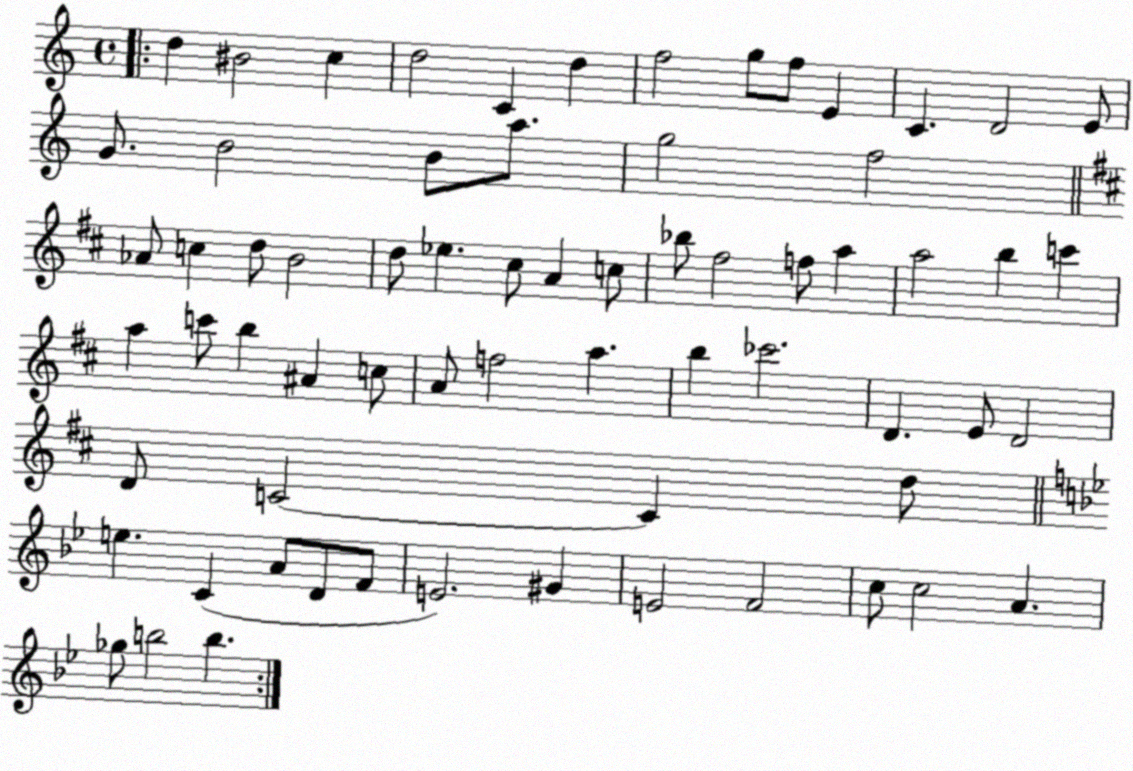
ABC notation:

X:1
T:
M:C
L:1/8
K:C
|: d2 ^B4 c2 | d4 C2 d2 | f4 g f E2 | C3 D4 E |
G3/2 B4 B a3/2 | g4 f4 ||
K:D
_A =c2 d B4 | d _e3 c A2 =c | _b f4 =f a2 | a4 b2 =c'2 |
a2 =c' b2 ^A2 =c | A =f4 a3 | b2 _c'6 | D3 E D4 |
D =C4- =C2 d ||
K:Bb
=e3 (C2 A D F | =E6) ^G2 | =E4 F4 | c c4 A3 |
_g =b4 =b3 :|